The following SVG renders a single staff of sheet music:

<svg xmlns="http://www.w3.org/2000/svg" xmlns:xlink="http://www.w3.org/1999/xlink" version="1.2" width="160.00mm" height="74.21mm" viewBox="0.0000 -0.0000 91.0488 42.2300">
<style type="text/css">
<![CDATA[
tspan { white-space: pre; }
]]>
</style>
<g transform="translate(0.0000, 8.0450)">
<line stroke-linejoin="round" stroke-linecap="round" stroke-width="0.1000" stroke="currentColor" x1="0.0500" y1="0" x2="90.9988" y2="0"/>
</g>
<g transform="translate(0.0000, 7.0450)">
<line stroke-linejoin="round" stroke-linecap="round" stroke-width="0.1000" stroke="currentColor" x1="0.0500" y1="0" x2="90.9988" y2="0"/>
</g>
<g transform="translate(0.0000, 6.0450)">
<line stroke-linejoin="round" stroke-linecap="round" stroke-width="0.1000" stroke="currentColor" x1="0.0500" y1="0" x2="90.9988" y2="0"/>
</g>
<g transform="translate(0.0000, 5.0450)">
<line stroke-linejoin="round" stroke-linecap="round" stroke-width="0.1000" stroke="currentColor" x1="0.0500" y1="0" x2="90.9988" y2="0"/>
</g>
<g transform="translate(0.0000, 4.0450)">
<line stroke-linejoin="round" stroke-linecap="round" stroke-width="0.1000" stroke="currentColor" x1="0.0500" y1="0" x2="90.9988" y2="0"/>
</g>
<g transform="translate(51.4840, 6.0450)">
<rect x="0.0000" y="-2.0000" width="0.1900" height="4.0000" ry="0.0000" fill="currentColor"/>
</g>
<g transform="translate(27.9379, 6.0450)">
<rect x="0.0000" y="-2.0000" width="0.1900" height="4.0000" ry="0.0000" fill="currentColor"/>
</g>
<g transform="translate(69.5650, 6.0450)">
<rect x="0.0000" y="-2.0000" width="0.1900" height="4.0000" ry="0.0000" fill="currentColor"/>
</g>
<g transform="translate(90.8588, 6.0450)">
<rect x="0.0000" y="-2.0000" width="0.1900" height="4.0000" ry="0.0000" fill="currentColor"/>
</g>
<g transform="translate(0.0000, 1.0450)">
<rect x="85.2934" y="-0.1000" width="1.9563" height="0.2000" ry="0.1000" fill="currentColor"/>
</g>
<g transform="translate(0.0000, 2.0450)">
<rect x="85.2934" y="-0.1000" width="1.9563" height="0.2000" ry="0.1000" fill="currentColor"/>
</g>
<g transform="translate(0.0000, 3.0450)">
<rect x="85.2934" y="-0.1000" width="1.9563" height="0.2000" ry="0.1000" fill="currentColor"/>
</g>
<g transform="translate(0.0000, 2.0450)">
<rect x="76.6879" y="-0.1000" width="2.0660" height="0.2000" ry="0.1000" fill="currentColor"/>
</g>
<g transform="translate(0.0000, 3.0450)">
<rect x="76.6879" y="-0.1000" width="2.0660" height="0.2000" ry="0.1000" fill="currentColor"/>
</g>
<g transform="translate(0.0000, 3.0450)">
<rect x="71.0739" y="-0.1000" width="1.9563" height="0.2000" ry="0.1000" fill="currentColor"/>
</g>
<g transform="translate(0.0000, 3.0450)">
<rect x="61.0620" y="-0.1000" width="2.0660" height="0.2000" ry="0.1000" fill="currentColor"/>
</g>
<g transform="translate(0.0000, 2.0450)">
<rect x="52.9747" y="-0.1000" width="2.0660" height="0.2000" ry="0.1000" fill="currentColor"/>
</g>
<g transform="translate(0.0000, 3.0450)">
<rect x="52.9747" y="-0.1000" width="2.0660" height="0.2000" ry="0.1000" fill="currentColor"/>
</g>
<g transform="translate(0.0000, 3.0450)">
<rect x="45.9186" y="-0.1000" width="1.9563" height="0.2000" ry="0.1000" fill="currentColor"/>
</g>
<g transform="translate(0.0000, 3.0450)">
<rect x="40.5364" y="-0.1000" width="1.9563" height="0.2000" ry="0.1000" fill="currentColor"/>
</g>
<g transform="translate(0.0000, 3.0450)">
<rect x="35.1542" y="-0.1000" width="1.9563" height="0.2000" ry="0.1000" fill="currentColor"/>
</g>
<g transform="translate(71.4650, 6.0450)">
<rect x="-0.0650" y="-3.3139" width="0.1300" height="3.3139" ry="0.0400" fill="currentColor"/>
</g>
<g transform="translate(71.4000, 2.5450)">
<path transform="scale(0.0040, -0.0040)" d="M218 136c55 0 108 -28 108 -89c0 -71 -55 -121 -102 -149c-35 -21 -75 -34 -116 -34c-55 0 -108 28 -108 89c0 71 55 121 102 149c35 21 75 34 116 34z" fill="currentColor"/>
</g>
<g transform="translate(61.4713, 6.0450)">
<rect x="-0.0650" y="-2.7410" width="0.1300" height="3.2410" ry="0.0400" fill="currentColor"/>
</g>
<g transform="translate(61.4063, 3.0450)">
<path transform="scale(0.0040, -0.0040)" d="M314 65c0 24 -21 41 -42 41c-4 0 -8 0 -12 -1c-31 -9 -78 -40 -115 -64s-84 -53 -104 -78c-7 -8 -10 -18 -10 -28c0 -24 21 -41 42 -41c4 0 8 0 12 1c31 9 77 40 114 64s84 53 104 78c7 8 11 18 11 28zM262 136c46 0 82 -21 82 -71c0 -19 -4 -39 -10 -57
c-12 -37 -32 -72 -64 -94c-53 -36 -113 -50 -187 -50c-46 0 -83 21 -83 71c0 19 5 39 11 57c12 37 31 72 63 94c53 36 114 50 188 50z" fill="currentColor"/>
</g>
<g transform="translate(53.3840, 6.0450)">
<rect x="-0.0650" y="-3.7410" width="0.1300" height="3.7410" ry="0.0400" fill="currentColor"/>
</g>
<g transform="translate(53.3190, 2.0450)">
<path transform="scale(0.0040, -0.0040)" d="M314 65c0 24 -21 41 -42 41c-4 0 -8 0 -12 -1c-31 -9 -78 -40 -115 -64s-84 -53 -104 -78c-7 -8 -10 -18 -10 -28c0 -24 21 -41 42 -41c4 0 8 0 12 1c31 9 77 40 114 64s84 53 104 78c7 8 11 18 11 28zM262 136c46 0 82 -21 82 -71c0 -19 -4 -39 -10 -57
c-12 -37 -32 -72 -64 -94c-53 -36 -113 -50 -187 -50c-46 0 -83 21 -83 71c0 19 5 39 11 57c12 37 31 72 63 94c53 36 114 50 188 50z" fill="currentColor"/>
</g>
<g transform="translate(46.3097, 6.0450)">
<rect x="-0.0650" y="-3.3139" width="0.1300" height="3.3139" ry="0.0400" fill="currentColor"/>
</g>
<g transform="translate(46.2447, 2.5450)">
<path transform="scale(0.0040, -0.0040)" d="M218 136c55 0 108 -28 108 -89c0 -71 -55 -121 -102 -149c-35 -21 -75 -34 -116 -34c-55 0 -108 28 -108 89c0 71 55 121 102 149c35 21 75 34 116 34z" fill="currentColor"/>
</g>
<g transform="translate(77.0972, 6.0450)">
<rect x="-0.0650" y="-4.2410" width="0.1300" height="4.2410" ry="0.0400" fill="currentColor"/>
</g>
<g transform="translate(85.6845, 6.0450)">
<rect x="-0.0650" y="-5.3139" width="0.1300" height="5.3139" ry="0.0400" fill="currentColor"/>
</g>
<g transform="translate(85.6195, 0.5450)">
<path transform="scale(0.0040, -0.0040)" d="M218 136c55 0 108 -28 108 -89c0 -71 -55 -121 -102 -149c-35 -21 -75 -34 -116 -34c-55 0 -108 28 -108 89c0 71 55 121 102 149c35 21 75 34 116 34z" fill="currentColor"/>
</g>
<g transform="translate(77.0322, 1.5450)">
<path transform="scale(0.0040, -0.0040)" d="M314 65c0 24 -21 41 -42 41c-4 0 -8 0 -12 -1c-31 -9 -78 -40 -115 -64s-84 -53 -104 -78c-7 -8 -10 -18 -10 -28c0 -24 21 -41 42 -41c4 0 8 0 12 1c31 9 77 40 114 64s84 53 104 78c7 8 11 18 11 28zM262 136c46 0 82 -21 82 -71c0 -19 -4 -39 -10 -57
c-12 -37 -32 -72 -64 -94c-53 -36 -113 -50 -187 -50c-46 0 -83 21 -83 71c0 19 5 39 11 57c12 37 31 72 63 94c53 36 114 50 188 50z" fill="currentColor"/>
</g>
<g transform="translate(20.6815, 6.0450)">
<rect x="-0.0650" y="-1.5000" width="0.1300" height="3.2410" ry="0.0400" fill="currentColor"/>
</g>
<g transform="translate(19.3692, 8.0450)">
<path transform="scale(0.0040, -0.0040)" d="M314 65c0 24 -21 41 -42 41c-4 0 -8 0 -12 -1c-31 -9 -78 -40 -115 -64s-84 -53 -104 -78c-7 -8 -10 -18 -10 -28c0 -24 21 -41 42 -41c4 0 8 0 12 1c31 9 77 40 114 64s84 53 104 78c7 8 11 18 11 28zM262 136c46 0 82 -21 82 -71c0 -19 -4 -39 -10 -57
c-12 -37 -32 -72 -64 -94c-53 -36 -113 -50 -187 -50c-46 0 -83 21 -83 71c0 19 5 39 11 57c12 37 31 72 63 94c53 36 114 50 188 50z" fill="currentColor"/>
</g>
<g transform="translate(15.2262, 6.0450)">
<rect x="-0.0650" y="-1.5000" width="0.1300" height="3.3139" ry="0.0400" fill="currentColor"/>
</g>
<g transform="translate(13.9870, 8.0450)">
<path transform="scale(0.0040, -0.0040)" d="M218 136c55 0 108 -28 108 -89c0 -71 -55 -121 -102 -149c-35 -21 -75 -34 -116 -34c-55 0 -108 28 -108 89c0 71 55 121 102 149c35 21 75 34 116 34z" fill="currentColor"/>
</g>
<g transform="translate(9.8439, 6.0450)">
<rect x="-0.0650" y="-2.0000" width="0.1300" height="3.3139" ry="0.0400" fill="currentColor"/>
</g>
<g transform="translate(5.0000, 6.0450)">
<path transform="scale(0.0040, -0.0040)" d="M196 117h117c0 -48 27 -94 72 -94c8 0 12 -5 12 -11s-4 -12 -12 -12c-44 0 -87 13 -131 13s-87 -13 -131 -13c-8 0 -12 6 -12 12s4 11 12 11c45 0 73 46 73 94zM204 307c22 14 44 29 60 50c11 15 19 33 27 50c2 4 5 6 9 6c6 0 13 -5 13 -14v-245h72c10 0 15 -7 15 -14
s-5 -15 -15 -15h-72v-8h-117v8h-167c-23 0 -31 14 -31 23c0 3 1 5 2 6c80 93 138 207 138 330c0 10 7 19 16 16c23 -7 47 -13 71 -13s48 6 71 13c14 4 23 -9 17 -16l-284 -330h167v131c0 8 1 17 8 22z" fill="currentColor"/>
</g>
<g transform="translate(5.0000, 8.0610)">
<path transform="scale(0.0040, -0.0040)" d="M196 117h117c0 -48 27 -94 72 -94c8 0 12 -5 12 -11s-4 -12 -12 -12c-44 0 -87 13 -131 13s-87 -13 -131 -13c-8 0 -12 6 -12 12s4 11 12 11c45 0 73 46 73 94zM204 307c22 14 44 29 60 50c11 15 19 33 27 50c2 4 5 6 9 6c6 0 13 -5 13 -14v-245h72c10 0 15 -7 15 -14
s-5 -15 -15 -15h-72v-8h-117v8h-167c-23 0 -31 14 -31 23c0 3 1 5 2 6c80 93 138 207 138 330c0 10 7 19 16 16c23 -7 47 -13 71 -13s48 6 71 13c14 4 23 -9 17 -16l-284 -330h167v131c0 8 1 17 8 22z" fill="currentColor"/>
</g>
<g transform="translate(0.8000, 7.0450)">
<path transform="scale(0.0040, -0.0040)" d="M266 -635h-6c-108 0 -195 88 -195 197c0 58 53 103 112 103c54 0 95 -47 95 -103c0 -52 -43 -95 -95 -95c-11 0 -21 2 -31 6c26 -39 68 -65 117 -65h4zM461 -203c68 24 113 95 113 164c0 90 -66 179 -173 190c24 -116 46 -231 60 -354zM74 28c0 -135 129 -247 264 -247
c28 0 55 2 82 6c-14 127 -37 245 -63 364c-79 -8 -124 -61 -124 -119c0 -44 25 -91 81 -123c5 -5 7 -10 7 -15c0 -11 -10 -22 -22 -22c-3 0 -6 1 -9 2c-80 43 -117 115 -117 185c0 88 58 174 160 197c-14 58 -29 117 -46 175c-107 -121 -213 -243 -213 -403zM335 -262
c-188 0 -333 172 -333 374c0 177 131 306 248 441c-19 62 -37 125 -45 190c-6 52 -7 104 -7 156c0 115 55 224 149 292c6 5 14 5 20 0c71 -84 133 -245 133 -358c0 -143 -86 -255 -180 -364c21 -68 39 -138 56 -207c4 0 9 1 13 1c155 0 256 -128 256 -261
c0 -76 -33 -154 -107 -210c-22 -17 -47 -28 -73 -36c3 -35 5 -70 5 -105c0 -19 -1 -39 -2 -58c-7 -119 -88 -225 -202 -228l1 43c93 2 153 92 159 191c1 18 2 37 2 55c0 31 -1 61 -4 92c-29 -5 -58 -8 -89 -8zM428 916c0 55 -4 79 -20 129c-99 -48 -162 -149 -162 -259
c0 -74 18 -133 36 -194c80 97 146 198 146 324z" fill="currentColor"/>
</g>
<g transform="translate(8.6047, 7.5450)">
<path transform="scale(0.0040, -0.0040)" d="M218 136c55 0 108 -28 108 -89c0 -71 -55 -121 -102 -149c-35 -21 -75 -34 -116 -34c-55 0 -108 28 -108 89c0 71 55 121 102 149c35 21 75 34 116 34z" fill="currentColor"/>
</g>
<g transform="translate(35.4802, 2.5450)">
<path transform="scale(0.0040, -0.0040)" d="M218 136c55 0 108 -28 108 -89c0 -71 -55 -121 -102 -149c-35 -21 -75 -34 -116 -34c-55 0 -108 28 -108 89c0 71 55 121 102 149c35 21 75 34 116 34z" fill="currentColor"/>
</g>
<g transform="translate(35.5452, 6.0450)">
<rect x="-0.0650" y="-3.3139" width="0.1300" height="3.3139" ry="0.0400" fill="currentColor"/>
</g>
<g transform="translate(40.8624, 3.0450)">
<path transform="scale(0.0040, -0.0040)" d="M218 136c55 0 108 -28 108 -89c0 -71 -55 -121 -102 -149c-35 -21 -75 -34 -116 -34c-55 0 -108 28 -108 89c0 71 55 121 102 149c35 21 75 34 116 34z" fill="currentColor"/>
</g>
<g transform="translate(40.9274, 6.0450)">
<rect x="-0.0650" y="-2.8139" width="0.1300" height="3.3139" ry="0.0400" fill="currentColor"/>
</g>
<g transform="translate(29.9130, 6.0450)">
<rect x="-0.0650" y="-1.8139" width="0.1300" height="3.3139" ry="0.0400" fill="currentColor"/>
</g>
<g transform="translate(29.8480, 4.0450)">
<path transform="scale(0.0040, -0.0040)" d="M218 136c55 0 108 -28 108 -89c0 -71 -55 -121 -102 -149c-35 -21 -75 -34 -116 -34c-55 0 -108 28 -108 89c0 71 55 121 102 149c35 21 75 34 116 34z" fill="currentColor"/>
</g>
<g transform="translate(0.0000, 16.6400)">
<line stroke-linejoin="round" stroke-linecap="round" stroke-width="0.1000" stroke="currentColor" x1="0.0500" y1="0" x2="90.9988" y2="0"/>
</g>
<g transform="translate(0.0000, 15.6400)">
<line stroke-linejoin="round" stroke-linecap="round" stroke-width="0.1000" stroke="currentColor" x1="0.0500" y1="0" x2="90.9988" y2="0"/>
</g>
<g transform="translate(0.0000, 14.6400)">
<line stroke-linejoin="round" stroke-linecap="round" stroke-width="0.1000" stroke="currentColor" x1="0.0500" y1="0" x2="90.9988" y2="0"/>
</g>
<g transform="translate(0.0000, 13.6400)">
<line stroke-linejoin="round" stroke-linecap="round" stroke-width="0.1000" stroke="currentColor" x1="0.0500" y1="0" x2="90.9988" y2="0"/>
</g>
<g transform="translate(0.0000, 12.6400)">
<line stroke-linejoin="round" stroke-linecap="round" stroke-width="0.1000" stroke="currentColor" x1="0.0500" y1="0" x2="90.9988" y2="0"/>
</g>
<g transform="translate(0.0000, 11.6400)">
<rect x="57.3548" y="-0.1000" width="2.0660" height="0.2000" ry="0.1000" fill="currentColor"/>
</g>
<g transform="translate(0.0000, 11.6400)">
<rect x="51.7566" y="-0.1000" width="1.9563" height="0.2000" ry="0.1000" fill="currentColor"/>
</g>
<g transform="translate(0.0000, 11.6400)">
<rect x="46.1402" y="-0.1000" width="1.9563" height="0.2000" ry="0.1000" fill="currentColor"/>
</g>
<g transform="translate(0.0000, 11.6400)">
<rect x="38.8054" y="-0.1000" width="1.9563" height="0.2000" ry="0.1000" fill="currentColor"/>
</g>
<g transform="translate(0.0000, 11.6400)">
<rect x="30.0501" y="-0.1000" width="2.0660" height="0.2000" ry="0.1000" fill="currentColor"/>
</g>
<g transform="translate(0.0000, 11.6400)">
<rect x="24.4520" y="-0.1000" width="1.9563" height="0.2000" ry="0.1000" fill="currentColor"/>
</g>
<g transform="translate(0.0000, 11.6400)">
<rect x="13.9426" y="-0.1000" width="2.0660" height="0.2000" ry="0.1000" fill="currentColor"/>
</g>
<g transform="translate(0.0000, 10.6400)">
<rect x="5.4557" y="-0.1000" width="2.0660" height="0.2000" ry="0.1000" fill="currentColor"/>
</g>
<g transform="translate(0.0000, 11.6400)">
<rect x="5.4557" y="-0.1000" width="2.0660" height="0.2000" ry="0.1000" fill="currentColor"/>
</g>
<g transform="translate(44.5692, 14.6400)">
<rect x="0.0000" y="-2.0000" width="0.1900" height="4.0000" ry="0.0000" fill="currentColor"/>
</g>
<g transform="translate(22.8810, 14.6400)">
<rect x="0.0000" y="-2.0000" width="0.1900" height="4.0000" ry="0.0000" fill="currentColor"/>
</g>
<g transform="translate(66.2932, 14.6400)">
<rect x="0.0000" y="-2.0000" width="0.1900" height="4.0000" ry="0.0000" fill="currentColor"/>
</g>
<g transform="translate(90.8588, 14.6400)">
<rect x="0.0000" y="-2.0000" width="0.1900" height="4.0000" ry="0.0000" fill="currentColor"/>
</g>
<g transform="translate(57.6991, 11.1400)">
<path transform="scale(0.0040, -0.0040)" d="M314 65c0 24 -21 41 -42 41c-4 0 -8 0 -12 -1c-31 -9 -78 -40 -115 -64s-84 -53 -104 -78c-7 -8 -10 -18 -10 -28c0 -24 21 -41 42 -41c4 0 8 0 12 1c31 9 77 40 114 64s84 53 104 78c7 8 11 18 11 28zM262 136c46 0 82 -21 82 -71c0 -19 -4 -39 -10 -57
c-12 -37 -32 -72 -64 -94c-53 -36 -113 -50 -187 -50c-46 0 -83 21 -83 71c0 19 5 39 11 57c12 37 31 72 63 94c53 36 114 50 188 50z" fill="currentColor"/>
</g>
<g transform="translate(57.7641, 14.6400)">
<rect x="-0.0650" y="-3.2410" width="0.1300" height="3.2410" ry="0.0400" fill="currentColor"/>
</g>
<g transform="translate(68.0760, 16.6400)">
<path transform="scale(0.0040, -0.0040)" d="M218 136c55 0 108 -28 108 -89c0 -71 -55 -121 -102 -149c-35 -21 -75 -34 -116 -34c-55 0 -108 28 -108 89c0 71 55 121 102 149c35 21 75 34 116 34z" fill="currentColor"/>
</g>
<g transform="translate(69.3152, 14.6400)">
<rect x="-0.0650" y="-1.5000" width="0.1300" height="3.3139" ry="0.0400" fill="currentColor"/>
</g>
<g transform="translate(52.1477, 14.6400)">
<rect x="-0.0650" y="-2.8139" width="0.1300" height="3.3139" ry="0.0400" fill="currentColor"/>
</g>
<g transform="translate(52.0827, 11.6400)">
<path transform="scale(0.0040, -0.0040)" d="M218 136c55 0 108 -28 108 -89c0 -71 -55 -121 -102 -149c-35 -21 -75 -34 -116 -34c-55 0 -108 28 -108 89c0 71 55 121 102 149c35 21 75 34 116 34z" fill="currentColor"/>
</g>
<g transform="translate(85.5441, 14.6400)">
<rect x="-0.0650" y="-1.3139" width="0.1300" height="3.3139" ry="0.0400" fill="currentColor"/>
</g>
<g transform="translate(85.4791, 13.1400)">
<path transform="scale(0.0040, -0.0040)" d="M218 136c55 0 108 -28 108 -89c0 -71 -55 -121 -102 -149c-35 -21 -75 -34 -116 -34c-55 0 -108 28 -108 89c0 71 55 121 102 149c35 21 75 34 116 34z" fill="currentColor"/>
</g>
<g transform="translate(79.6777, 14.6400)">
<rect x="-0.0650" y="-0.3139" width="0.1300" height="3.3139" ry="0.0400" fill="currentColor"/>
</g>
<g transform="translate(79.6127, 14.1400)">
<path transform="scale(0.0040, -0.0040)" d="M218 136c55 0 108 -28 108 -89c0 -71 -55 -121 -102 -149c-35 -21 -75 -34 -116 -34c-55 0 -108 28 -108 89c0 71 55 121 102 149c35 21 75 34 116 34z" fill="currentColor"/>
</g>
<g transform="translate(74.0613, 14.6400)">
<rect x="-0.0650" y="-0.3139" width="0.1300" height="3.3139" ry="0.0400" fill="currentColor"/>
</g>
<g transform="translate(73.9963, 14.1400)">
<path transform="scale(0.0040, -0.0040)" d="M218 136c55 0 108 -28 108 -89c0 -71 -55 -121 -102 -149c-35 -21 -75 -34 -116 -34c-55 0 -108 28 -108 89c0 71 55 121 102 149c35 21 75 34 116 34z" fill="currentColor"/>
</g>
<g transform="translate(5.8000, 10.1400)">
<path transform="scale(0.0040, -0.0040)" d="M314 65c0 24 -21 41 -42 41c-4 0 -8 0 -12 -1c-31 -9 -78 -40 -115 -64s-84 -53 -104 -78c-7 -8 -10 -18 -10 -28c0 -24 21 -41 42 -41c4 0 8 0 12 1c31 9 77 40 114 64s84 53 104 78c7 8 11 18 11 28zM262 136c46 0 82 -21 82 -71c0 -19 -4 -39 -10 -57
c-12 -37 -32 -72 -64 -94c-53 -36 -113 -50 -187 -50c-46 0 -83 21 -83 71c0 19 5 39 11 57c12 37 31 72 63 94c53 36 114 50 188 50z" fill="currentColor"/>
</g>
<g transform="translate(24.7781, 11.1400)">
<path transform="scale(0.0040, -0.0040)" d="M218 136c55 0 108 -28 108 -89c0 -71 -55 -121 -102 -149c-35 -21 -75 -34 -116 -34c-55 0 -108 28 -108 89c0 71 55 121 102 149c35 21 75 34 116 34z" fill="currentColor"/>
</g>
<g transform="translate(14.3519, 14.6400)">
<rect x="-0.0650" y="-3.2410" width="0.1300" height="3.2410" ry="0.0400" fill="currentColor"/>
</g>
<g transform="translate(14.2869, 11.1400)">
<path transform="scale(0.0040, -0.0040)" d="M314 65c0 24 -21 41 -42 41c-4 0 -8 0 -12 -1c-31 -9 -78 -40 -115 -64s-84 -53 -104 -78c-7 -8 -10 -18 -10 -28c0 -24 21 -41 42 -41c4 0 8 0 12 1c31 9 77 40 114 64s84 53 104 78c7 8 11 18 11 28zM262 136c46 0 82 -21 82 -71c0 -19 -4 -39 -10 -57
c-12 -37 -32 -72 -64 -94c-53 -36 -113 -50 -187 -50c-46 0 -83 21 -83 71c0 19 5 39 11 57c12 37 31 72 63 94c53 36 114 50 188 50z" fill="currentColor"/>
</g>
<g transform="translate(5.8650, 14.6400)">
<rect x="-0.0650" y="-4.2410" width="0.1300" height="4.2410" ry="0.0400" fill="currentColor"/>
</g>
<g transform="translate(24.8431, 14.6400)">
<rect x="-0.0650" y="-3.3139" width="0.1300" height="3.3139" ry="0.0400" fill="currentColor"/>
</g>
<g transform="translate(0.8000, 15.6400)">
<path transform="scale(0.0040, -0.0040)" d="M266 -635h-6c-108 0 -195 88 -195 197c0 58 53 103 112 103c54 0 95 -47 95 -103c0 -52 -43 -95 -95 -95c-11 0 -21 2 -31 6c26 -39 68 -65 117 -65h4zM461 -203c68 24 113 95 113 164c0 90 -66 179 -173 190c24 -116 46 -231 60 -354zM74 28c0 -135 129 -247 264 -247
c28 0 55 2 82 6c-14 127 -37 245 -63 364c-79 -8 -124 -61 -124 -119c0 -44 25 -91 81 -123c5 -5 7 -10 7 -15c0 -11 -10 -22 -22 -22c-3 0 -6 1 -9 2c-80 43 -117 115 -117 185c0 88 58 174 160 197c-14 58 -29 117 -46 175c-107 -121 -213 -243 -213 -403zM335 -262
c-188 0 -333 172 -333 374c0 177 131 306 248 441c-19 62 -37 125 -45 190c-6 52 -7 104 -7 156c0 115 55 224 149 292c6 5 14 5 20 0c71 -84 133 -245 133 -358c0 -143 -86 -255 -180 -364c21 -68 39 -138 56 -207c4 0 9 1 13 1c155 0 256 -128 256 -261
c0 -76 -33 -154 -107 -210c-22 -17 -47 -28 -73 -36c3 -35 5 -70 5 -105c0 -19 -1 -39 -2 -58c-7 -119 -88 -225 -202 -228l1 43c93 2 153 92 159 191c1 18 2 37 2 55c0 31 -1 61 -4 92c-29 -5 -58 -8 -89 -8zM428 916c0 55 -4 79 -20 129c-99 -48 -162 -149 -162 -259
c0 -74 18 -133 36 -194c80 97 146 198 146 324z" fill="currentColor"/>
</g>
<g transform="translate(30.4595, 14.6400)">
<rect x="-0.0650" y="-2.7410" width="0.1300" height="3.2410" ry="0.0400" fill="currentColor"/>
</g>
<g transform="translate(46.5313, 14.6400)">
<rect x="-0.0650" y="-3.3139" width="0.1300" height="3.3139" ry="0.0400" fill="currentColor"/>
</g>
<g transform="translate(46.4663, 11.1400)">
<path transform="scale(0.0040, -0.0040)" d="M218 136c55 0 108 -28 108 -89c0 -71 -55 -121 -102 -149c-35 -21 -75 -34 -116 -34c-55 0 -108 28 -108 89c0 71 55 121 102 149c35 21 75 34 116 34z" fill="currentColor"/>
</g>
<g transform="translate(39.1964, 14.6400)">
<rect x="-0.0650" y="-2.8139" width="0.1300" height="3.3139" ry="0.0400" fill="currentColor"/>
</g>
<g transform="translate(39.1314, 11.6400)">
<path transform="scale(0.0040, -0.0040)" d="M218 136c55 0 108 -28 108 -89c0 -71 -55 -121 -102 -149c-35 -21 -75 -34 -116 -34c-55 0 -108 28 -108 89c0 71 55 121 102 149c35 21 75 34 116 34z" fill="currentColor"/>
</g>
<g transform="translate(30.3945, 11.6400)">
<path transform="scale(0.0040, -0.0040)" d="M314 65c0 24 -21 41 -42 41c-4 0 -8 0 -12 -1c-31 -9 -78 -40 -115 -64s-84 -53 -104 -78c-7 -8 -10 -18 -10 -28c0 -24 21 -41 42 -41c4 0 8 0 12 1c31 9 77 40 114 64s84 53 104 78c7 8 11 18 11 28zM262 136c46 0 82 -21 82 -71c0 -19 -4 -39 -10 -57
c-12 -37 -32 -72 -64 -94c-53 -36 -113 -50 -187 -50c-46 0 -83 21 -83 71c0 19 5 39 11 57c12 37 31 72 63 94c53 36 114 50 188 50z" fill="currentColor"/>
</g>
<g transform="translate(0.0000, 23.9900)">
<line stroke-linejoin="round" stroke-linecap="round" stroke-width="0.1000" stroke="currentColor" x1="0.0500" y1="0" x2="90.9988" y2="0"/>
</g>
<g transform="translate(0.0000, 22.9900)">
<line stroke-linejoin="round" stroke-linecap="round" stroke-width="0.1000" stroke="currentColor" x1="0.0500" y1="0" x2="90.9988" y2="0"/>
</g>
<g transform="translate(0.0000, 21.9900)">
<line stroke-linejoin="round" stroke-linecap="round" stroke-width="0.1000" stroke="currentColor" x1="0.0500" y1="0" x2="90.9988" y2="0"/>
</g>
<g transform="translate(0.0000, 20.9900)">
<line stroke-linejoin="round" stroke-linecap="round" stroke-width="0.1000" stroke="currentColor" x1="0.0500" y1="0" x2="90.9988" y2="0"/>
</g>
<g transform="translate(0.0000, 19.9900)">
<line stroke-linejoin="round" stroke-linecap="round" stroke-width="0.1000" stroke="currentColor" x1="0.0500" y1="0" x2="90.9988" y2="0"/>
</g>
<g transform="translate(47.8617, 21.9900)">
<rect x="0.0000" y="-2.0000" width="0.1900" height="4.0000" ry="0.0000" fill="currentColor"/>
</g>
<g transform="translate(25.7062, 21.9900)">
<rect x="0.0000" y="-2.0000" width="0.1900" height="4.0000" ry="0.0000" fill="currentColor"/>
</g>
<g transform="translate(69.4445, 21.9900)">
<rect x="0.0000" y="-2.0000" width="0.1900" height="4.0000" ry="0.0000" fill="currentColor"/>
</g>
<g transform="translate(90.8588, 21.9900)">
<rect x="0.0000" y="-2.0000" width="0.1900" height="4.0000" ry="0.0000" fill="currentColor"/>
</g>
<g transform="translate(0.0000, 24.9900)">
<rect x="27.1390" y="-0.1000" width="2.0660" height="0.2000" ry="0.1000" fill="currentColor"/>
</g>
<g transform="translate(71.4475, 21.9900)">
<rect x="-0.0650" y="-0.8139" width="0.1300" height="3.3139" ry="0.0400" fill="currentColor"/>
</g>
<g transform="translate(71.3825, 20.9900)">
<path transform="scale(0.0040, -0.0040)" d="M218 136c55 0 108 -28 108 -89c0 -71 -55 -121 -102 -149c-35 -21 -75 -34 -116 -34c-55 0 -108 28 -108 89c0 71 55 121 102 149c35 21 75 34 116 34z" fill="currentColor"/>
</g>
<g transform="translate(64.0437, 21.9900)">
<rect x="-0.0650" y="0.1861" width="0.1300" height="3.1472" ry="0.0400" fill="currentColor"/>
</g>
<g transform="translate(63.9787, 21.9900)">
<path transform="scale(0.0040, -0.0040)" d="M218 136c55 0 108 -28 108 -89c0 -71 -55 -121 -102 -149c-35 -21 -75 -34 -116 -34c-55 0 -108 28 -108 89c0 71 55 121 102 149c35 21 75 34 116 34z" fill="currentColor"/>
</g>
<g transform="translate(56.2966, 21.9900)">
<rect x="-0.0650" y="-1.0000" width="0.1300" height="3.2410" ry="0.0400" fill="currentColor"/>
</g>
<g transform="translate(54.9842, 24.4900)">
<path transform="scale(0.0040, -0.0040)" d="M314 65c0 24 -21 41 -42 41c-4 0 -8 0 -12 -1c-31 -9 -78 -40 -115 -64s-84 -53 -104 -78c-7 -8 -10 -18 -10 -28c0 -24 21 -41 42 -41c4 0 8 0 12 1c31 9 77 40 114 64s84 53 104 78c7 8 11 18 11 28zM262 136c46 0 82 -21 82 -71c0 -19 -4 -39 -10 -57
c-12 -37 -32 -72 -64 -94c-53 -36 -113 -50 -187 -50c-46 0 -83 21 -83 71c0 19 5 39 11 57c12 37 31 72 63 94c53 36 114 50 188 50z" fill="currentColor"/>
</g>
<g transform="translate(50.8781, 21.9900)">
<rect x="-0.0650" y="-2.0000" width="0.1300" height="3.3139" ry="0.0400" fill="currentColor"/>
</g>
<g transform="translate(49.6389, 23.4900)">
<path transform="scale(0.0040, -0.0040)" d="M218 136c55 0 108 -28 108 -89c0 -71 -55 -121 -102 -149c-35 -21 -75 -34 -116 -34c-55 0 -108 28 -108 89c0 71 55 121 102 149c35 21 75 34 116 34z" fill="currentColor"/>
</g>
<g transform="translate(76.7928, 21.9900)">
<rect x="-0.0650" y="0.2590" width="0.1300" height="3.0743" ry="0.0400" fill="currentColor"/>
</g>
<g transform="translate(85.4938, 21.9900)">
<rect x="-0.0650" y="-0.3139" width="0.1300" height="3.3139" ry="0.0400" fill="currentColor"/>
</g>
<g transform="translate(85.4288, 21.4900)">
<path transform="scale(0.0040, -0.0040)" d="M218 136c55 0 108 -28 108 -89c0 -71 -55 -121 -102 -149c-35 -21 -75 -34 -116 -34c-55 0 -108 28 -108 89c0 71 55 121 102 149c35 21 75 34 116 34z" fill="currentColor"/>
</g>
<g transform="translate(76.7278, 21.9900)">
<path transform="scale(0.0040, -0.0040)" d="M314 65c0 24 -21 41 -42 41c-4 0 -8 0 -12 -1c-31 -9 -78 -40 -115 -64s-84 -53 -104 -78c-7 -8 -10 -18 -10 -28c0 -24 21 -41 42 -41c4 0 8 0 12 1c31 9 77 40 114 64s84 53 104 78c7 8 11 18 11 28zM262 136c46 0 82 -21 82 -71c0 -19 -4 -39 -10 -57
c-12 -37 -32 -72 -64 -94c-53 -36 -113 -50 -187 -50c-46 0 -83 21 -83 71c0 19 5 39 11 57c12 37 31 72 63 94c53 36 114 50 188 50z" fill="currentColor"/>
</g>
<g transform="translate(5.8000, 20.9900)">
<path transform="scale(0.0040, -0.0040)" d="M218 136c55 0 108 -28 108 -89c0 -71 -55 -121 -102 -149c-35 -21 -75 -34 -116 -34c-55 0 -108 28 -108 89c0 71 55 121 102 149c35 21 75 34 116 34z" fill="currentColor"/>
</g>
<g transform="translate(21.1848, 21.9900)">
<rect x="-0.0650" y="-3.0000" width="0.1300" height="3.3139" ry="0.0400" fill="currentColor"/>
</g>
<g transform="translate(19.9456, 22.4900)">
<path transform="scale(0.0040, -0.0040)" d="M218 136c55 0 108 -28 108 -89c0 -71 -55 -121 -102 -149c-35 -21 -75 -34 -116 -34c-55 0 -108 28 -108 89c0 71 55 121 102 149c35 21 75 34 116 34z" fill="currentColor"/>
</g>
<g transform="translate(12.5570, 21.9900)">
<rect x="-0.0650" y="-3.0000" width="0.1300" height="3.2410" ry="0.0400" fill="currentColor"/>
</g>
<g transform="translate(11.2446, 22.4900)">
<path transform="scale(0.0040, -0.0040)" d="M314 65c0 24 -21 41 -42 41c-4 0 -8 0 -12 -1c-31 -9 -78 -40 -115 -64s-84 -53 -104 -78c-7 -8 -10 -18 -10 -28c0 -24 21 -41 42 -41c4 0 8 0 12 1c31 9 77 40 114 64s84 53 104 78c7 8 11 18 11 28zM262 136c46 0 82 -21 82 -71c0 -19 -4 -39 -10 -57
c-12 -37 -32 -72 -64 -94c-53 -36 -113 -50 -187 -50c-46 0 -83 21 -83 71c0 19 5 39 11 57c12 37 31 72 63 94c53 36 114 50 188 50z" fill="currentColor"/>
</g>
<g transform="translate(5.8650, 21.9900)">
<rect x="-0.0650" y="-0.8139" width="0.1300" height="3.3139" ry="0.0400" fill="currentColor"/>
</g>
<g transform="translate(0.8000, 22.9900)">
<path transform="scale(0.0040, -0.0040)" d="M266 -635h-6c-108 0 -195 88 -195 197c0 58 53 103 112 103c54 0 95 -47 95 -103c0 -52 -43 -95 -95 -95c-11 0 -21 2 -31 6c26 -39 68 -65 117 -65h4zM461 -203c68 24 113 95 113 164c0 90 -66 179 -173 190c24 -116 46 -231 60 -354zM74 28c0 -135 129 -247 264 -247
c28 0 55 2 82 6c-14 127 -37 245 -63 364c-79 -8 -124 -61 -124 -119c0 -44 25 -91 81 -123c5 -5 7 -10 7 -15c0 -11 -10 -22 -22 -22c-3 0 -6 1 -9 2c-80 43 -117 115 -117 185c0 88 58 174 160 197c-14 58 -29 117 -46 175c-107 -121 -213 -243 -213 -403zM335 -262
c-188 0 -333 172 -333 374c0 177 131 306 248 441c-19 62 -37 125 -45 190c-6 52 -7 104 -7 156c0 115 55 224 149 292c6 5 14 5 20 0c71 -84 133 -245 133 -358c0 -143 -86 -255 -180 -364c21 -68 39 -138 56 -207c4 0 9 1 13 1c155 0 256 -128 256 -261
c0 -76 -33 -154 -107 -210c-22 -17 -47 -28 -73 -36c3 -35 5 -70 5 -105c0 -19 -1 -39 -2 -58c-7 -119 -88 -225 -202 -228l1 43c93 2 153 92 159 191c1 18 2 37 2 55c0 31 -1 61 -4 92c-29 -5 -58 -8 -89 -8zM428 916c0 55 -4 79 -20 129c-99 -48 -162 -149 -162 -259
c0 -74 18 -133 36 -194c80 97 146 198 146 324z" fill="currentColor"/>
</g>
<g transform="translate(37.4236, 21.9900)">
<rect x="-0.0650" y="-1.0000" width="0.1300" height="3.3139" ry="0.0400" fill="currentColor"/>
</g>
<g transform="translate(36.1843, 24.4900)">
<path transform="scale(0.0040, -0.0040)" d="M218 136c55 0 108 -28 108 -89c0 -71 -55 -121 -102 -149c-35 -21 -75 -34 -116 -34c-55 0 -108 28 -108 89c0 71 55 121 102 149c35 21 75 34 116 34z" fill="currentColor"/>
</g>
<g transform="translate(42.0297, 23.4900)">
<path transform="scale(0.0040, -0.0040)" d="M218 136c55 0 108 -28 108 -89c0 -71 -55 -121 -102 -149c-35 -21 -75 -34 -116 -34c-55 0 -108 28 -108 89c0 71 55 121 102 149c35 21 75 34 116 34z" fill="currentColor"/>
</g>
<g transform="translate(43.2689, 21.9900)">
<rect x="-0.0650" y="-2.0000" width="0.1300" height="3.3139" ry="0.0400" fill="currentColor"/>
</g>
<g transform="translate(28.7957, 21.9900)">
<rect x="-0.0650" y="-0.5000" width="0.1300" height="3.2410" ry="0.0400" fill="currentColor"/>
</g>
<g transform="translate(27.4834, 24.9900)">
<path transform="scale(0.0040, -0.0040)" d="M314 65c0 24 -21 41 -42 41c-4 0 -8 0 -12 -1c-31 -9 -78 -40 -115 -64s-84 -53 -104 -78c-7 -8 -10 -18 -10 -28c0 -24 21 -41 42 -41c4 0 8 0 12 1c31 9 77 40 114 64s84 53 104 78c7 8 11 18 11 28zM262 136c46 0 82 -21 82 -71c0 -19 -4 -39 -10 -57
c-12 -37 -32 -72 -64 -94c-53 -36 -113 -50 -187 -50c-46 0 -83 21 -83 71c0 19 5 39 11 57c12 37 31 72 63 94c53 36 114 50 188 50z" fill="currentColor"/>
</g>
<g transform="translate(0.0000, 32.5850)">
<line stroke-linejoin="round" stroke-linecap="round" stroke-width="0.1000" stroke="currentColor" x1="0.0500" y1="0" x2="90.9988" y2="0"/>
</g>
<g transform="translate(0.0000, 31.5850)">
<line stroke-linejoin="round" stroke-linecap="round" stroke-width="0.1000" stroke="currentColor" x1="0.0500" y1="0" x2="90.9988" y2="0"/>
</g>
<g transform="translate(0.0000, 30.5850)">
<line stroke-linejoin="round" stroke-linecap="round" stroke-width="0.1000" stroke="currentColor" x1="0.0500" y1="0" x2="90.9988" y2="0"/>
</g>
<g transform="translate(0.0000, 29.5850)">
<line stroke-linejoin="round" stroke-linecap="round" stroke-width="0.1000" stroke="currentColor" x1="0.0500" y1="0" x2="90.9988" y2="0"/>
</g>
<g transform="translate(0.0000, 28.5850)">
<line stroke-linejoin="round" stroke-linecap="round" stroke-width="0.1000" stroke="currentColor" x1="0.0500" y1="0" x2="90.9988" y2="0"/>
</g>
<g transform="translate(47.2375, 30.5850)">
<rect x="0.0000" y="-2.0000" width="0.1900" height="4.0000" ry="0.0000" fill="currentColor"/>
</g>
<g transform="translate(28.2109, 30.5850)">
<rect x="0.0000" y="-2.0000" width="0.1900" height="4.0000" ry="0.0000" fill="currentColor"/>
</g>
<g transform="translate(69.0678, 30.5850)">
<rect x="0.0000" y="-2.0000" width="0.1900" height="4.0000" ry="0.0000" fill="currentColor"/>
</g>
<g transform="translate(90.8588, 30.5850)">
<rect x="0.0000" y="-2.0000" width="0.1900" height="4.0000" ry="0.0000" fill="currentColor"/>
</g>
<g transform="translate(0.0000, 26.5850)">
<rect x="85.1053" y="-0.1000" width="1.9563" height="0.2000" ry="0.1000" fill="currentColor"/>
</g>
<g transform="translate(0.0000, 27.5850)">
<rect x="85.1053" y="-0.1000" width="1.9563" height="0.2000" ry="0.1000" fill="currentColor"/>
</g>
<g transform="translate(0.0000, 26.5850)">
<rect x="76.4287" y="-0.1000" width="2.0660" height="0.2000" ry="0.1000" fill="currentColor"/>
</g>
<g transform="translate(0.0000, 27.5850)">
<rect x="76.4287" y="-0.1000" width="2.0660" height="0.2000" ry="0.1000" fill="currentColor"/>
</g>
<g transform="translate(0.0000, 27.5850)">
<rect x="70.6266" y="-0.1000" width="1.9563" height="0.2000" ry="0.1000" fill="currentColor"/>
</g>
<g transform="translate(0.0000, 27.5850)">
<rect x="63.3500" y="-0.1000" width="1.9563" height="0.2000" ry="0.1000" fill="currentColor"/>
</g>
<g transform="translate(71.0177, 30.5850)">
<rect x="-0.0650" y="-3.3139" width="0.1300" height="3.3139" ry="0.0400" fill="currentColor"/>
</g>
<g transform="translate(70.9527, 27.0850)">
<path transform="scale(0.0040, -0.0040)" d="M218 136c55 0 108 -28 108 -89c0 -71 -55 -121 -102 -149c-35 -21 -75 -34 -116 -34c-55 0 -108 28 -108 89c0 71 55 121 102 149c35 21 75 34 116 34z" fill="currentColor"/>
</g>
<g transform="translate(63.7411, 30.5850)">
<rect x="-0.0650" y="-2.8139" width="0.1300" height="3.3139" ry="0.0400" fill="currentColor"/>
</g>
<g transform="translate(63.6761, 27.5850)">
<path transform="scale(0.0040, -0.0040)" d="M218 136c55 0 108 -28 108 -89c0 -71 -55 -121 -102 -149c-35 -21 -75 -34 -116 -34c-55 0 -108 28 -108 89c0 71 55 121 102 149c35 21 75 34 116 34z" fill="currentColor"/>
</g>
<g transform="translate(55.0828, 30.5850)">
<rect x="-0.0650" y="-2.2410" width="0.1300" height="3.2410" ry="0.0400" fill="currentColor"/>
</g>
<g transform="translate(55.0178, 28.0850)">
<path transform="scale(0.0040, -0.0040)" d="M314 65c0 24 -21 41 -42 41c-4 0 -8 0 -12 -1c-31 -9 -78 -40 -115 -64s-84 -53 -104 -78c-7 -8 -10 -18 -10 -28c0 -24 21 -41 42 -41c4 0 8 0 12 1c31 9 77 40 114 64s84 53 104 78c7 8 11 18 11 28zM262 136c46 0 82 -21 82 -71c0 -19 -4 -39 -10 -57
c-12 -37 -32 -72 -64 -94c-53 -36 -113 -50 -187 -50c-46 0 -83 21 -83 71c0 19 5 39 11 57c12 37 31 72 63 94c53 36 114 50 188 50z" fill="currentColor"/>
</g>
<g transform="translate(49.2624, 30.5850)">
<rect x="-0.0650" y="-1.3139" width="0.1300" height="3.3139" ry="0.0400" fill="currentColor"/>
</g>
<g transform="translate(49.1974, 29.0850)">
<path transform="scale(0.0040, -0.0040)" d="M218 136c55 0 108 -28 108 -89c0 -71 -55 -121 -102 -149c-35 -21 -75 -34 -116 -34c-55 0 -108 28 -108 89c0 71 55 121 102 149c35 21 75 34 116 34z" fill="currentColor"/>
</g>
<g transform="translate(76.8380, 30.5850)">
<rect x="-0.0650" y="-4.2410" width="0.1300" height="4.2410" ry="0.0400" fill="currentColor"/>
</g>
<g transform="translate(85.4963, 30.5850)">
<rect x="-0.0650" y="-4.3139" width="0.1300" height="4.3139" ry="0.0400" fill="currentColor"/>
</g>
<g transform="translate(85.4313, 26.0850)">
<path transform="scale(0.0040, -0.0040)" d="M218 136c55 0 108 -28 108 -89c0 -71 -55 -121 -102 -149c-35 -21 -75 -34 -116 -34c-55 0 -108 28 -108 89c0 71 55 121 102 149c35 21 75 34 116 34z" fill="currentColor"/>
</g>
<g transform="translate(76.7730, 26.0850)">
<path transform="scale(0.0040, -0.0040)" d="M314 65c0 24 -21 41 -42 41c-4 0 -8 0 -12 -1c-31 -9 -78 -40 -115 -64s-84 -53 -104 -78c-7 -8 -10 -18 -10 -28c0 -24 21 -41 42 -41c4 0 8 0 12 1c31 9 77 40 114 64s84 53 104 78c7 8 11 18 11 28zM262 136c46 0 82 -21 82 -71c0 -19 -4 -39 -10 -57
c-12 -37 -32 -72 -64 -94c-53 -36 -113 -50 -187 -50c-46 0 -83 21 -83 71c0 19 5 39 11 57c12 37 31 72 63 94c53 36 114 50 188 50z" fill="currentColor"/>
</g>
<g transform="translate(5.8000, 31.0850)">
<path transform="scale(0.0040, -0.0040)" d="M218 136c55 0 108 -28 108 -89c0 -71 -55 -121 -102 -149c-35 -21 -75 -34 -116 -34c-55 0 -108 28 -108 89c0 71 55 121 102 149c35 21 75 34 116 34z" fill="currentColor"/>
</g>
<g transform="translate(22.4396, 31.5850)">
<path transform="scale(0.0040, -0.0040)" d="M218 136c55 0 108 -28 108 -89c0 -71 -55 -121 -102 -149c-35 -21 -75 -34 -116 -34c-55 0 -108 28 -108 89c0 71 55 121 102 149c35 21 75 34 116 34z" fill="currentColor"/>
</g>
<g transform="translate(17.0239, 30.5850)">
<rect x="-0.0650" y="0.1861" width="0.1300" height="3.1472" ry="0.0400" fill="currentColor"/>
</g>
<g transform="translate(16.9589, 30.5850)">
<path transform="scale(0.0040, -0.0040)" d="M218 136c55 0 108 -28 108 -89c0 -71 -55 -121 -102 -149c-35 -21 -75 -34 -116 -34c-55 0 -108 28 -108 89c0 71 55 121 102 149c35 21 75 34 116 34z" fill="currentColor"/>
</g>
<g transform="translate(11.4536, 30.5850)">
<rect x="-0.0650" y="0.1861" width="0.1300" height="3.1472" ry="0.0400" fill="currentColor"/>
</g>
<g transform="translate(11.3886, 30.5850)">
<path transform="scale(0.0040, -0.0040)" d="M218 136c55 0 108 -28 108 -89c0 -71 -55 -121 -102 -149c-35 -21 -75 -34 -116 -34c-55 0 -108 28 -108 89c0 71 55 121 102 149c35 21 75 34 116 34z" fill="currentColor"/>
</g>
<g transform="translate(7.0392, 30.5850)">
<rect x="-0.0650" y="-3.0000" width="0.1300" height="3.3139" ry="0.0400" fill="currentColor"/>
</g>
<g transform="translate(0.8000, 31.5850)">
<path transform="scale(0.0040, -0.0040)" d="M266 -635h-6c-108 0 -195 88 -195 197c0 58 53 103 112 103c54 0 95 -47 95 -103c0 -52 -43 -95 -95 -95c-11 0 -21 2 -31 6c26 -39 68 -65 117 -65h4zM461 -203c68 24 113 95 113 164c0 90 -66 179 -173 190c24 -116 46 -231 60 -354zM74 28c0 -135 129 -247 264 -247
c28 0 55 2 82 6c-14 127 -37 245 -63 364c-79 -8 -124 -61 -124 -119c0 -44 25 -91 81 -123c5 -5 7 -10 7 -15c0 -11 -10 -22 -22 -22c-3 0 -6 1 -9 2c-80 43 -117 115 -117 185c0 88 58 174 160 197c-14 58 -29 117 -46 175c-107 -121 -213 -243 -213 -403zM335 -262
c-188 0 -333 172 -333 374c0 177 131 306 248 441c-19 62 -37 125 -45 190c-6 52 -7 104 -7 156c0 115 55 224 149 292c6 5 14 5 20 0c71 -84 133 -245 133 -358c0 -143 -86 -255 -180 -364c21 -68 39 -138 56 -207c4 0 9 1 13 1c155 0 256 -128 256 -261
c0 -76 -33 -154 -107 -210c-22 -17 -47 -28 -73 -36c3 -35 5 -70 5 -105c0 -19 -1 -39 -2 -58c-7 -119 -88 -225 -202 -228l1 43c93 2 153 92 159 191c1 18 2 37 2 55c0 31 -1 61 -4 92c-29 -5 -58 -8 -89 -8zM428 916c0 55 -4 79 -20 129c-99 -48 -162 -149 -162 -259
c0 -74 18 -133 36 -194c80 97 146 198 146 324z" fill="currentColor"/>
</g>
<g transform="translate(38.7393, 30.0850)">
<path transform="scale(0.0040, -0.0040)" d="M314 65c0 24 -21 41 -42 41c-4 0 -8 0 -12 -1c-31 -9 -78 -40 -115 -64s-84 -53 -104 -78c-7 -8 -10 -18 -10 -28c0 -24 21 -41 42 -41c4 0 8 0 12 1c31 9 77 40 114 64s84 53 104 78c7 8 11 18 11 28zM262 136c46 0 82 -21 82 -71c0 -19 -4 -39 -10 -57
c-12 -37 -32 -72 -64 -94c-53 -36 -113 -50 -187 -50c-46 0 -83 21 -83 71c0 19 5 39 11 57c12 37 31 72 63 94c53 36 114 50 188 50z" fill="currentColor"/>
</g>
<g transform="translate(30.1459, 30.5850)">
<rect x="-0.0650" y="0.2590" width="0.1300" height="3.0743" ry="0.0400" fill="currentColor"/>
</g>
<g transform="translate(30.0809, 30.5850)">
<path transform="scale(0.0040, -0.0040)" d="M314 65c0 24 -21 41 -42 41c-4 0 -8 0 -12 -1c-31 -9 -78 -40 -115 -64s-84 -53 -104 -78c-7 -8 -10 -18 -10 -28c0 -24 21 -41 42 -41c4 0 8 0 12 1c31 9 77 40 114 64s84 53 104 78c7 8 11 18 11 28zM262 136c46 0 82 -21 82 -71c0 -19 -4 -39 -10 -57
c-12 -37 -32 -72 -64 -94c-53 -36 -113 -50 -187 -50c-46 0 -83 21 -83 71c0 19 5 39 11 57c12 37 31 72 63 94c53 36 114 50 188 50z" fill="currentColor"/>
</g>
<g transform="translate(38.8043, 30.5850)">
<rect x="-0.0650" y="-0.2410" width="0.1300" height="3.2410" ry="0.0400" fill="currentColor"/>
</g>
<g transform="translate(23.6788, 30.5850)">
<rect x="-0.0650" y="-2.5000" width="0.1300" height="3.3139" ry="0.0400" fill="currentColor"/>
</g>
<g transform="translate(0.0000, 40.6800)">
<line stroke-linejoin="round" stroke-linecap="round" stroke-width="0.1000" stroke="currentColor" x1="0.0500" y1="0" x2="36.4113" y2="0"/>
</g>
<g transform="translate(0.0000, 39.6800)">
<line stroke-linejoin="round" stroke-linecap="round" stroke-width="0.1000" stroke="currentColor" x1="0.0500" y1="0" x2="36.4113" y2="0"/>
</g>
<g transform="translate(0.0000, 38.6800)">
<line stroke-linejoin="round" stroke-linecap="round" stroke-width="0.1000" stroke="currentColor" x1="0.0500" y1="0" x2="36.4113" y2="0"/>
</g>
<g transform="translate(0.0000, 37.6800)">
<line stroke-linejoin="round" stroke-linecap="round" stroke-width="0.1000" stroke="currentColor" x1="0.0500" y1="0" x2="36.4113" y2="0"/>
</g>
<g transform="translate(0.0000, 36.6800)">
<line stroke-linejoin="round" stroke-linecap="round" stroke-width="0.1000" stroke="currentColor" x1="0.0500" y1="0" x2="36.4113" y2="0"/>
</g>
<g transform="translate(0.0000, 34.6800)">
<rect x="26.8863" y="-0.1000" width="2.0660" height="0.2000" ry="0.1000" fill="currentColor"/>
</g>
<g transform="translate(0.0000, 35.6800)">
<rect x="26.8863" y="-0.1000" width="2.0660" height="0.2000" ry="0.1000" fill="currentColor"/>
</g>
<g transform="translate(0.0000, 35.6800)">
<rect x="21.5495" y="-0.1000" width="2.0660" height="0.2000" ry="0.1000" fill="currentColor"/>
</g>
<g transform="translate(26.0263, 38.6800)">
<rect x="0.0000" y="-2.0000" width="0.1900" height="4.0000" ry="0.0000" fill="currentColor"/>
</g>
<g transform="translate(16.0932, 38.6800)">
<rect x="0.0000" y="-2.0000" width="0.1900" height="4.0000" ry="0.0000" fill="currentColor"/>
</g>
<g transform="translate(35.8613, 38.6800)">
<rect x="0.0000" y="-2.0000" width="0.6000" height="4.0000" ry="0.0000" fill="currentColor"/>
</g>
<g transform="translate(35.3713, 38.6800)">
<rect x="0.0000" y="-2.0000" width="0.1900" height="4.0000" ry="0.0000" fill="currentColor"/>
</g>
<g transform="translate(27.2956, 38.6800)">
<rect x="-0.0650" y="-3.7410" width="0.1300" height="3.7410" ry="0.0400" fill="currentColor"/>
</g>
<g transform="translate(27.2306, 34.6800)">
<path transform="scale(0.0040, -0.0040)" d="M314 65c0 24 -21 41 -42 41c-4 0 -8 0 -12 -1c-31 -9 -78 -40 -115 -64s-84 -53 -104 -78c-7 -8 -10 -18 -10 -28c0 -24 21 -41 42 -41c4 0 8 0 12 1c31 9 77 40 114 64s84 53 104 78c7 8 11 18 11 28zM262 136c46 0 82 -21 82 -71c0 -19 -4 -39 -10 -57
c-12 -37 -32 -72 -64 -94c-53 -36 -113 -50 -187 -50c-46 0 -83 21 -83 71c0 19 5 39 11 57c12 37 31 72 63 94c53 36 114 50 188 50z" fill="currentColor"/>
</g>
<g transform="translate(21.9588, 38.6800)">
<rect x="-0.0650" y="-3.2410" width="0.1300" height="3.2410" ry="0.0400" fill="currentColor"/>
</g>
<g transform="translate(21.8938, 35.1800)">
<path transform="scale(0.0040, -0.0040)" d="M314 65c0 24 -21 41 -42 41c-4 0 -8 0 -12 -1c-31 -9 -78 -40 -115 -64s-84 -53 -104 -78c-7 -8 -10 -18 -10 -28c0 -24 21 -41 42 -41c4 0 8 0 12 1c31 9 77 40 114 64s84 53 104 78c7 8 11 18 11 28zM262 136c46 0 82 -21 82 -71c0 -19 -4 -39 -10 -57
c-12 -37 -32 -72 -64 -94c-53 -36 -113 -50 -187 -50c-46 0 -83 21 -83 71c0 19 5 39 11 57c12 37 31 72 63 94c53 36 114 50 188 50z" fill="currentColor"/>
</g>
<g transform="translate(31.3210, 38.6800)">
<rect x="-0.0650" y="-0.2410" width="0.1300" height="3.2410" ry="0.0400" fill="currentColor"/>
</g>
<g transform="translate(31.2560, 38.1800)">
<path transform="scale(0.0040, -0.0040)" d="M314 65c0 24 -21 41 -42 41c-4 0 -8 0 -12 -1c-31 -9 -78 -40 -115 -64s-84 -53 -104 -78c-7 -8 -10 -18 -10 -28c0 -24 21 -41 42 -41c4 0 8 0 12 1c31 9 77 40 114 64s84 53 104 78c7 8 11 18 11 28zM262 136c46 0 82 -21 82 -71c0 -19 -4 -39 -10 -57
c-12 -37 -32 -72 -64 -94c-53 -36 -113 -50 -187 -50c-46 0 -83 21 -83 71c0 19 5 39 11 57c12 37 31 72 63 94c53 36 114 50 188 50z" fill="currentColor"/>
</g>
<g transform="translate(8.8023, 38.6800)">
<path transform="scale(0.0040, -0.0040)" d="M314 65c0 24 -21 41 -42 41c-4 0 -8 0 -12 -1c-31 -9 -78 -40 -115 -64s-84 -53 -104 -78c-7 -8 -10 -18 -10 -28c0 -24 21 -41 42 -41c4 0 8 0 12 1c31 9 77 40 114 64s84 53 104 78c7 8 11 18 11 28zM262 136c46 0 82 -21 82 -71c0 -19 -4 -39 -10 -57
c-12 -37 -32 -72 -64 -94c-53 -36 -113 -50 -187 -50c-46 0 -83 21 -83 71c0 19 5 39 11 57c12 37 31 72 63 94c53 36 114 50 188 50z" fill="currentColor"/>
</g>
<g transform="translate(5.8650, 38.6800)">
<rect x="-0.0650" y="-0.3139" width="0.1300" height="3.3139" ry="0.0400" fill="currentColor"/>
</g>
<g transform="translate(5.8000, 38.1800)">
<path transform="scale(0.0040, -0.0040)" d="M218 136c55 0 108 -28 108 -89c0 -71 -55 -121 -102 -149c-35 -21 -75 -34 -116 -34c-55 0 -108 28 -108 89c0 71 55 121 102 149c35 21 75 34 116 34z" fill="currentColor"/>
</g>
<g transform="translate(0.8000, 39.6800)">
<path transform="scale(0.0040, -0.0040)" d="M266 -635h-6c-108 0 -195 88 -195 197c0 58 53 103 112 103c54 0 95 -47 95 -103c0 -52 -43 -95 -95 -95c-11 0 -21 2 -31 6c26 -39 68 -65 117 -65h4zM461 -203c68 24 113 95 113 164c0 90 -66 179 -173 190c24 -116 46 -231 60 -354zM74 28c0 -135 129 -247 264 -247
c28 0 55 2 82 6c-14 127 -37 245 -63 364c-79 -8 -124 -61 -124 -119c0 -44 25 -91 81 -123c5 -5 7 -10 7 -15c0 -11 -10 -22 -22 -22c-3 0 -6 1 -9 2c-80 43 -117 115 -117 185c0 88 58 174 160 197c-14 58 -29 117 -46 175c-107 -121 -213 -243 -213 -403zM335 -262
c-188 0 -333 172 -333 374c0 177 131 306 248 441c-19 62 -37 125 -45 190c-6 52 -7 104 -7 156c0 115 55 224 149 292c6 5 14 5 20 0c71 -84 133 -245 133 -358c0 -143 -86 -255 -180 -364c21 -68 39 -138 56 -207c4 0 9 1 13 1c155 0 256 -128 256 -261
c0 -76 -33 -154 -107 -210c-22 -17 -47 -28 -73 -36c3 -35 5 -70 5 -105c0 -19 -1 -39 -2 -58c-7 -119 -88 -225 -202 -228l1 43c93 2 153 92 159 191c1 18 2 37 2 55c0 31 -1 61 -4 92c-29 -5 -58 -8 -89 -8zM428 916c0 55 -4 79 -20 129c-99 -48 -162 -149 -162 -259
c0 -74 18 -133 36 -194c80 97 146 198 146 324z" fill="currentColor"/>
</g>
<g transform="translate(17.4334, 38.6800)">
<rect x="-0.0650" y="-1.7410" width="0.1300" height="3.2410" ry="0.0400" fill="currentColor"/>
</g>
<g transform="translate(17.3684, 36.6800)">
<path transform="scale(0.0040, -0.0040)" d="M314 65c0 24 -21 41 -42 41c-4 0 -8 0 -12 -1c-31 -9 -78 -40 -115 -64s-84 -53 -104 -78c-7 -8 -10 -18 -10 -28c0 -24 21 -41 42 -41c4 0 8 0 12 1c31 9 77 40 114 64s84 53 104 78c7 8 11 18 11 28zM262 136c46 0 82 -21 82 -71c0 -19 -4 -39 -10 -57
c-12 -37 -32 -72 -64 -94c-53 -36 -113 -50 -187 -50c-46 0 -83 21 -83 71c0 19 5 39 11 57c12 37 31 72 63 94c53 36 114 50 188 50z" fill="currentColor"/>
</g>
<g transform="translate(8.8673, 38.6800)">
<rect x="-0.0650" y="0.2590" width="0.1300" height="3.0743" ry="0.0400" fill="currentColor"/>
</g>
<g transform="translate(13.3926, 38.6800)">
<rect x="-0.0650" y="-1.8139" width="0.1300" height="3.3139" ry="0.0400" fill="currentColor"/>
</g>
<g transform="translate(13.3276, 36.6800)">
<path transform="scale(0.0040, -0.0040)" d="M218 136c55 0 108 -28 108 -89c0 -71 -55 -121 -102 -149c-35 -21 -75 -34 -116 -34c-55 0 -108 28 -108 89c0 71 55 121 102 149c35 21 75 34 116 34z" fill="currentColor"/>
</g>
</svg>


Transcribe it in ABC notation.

X:1
T:
M:4/4
L:1/8
K:C
F2 E2 E4 | f2 b2 a2 b2 | c'4 a4 | b2 d'4 f'2 |
d'4 b4 | b2 a4 a2 | b2 a2 b4 | E2 c2 c2 e2 |
d2 A4 A2 | C4 D2 F2 | F2 D4 B2 | d2 B4 c2 |
A2 B2 B2 G2 | B4 c4 | e2 g4 a2 | b2 d'4 d'2 |
c2 B4 f2 | f4 b4 | c'4 c4 |]